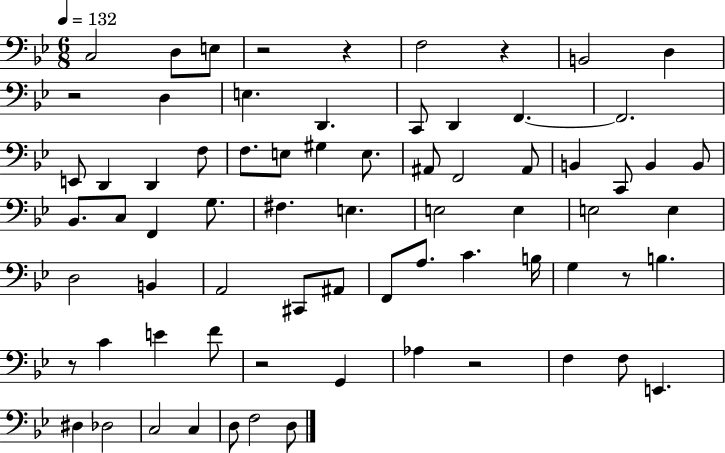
X:1
T:
M:6/8
L:1/8
Q:1/4=132
K:Bb clef=bass
C,4 D, =E, | z4 z2 | F,4 z2 | =B,,4 D,2 |
z4 D,2 | =E,3 D,,3 | C,, D,,2 F,,3- | F,,6 |
=E,, D,,2 D,,2 F, | F,3/2 =E, ^G,2 =E,3/2 | ^A,, F,,4 ^A,, | =B,,2 C,, =B,,2 =B,, |
B,,3/2 C, F,,2 G,3/2 | ^F,3 =E,3 | =E,4 =E,2 | =E,4 =E,2 |
D,4 =B,,2 | A,,4 ^C,, ^A,, | F,, A,3/2 C3 =B,/2 | G,2 z =B,3 |
z C2 =E2 F | z4 G,,2 | _A,2 z4 | F,2 F, =E,,3 |
^D,2 _D,4 | C,4 C,2 | D, F,4 D, |]